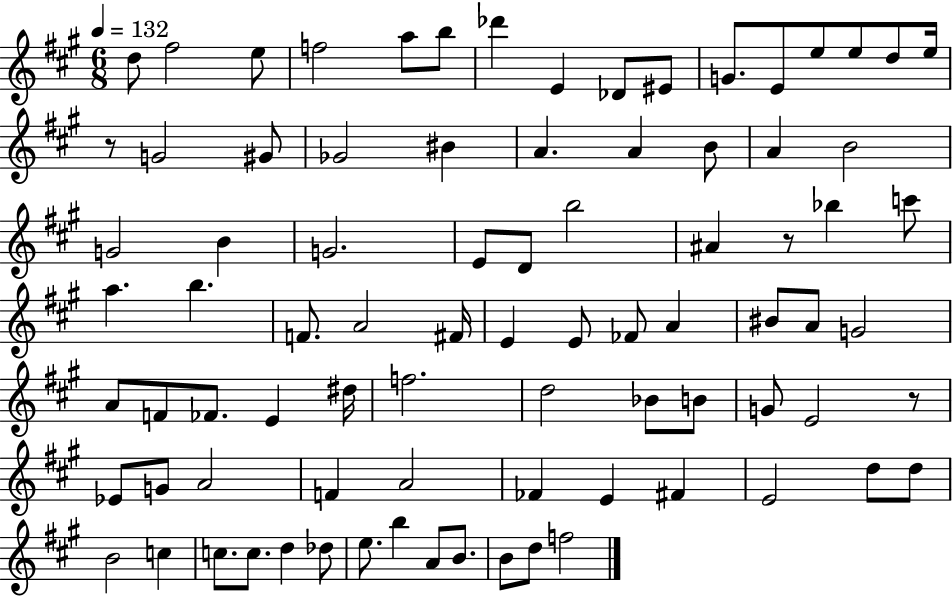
D5/e F#5/h E5/e F5/h A5/e B5/e Db6/q E4/q Db4/e E#4/e G4/e. E4/e E5/e E5/e D5/e E5/s R/e G4/h G#4/e Gb4/h B#4/q A4/q. A4/q B4/e A4/q B4/h G4/h B4/q G4/h. E4/e D4/e B5/h A#4/q R/e Bb5/q C6/e A5/q. B5/q. F4/e. A4/h F#4/s E4/q E4/e Fb4/e A4/q B#4/e A4/e G4/h A4/e F4/e Fb4/e. E4/q D#5/s F5/h. D5/h Bb4/e B4/e G4/e E4/h R/e Eb4/e G4/e A4/h F4/q A4/h Fb4/q E4/q F#4/q E4/h D5/e D5/e B4/h C5/q C5/e. C5/e. D5/q Db5/e E5/e. B5/q A4/e B4/e. B4/e D5/e F5/h